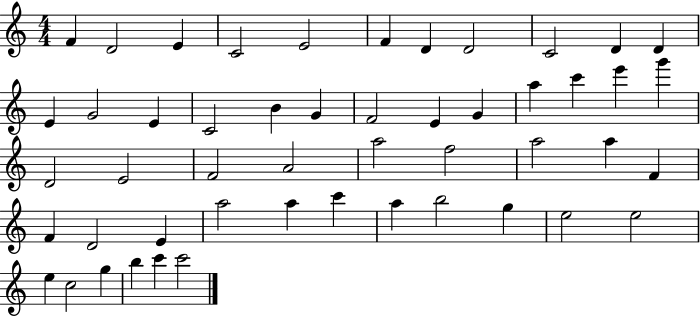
F4/q D4/h E4/q C4/h E4/h F4/q D4/q D4/h C4/h D4/q D4/q E4/q G4/h E4/q C4/h B4/q G4/q F4/h E4/q G4/q A5/q C6/q E6/q G6/q D4/h E4/h F4/h A4/h A5/h F5/h A5/h A5/q F4/q F4/q D4/h E4/q A5/h A5/q C6/q A5/q B5/h G5/q E5/h E5/h E5/q C5/h G5/q B5/q C6/q C6/h